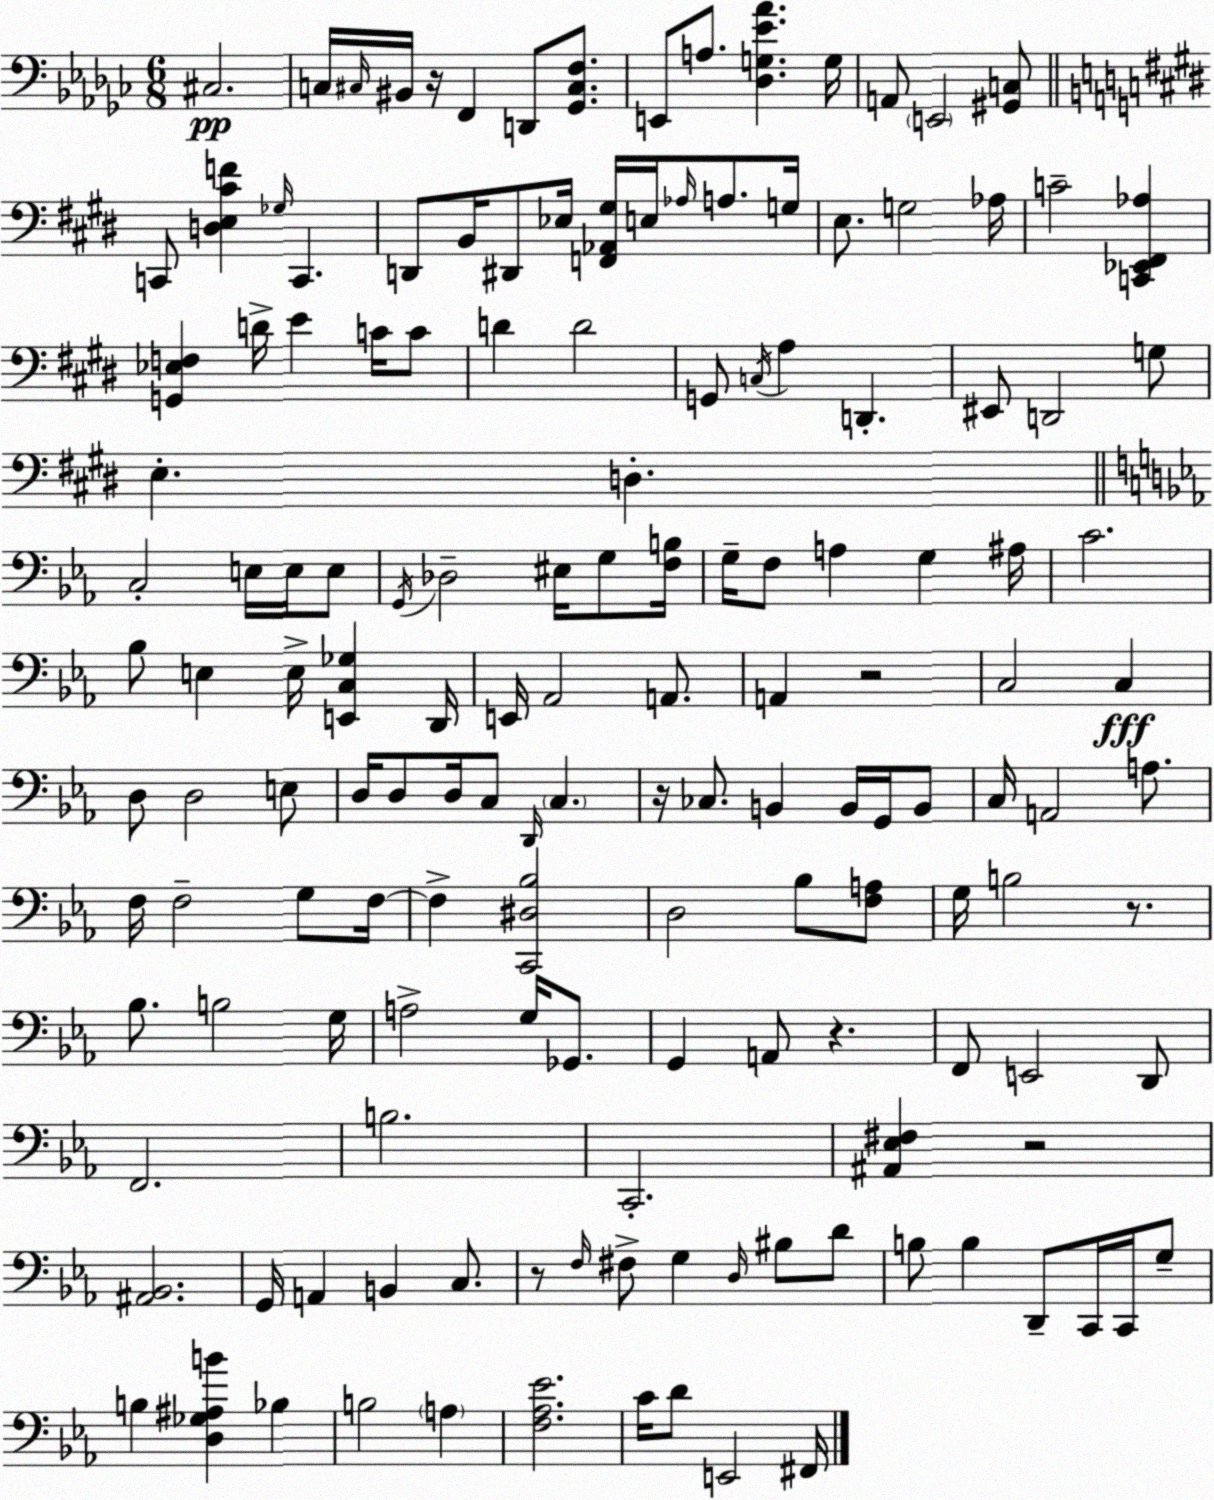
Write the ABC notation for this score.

X:1
T:
M:6/8
L:1/8
K:Ebm clef=bass
!pp!^C,6 | =C,/2 {^C,/2} ^B,,/2 z/2 F,,2 =D,, [G,,^C,F,]3/2 | =E,, =A,3/2 [D,=G,_E_A]3 =G,/2 | =A,, =E,,4 [^G,,=C,] ||
K:E clef=bass
=C,, [=D,E,^C=F]2 {_G,/2} =C,,3 | =D,, B,,/2 ^D,, _E,/2 [=F,,_A,,G,]/2 =E,/2 {_A,/2} =A,3/2 =G,/2 | E,3/2 =G,4 _A,/2 | !tenuto!=C4 [=C,,_E,,F,,_A,]2 |
[=G,,_E,=F,]2 !accent!=D/2 =E2 =C/2 =C | =D2 =D4 | =G,, {/=C,/2} A,2 .=D,,3 | ^E,, =D,,4 =G, |
.E,3 .=D,3 ||
K:Eb clef=bass
.C,4 =E,/2 =E,/2 =E, | {/G,,/2} !tenuto!_D,4 ^E,/2 G, [F,=B,]/2 | !tenuto!G,/2 F, =A,2 G,2 ^A,/2 | C6 |
B, =E,2 !accent!=E,/2 [=E,,C,_G,]2 D,,/2 | =E,,/2 A,,4 =A,,3/2 | =A,,2 z4 | C,4 !fff!C,2 |
D, D,4 =E, | D,/2 D, D,/2 C, {D,,/2} C,3 | z/2 _C,3/2 =B,,2 =B,,/2 G,,/2 =B,, | C,/2 =A,,4 =A,3/2 |
F,/2 !tenuto!F,4 G, F,/2- | !accent!F,2 [C,,^D,B,]4 | D,4 B, [F,=A,] | G,/2 =B,4 z3/2 |
B,3/2 =B,4 G,/2 | !accent!=A,4 G,/2 _G,,3/2 | G,,2 =A,, z3 | F,, =E,,4 D,, |
F,,6 | =B,6 | .C,,6 | [^A,,E,^F,]2 z4 |
[^A,,B,,]6 | G,,/2 =A,,2 =B,,2 C,3/2 | z {F,/2} !accent!^F, G,2 {D,/2} ^B, D | =B, =B,2 !tenuto!D,, C,,/2 C,,/2 !tenuto!G, |
=B,2 [D,_G,^A,=B]2 _B,2 | =B,4 =A,2 | [F,A,E]6 | C/2 D =E,,4 ^F,,/2 |]